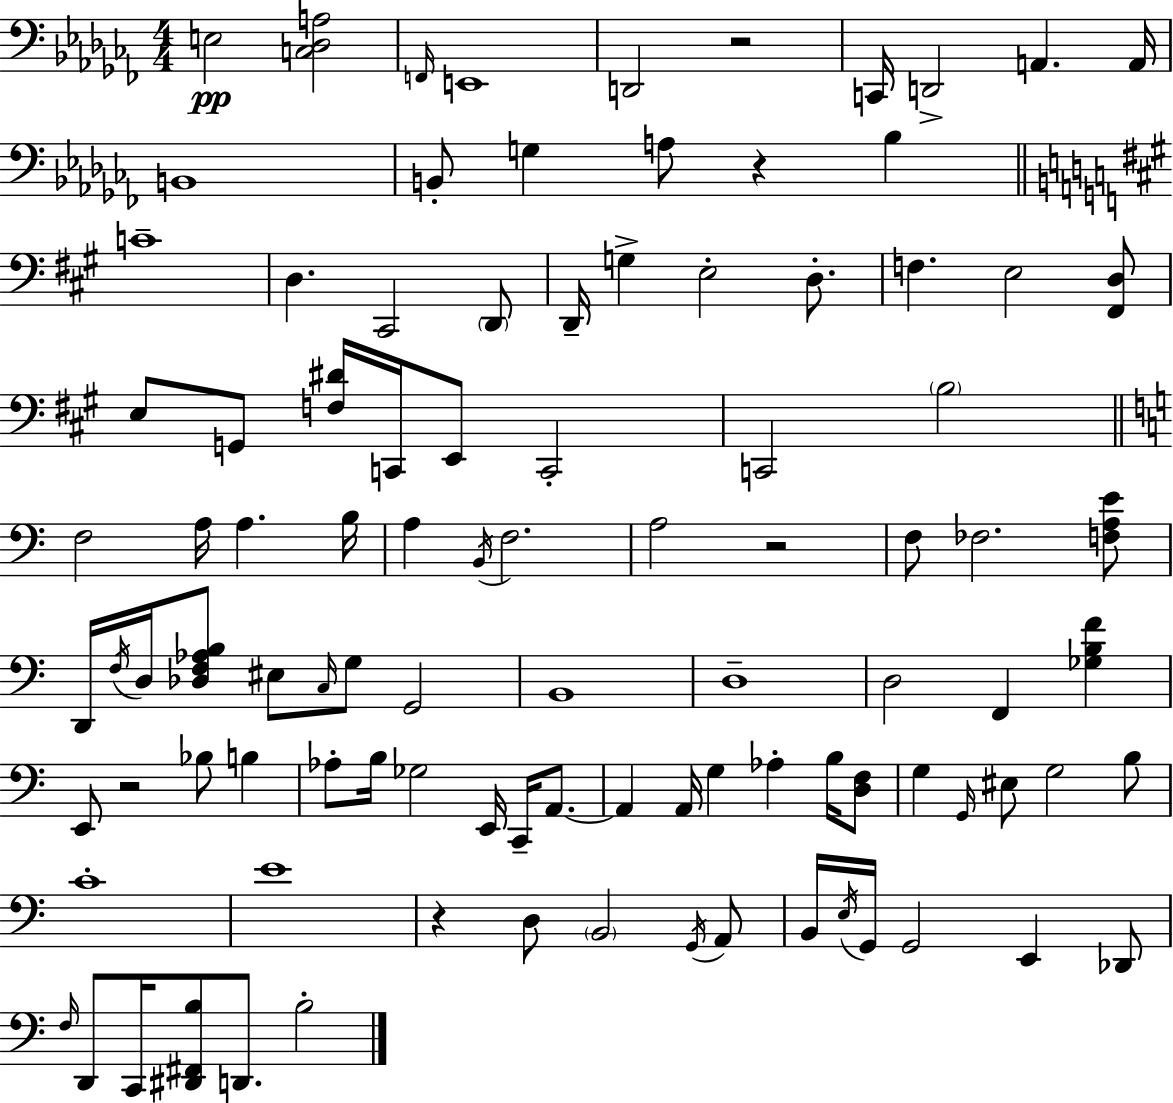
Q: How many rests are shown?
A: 5